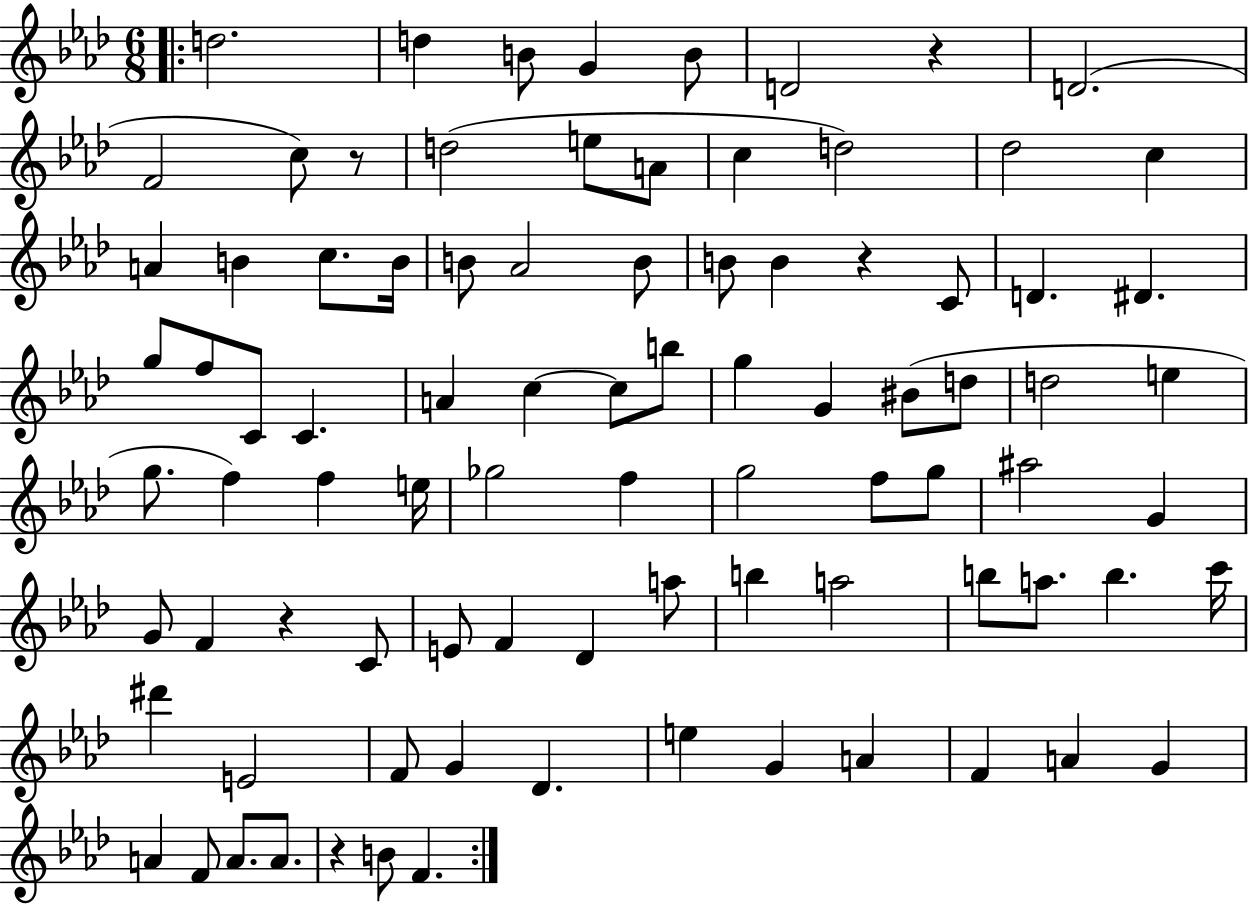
X:1
T:
M:6/8
L:1/8
K:Ab
|: =d6 | =d2 =B G2 =B | =D4 z2 | (=D6 |
F4 c) z | (=d4 =e =A | c2 =d4) | d4 c2 |
=A2 =B2 c3/2 =B/2 | =B A4 =B | =B =B2 z2 C | =D3 ^D3 |
g f C C3 | =A2 c2- c =b | g2 G2 (^B =d | =d4 =e2 |
g3/2 f2) f2 =e/2 | _g4 f2 | g4 f g | ^a4 G2 |
G F2 z2 C | =E F2 D2 =a | =b2 =a4 | =b =a3/2 =b3 c'/2 |
^d'2 =E4 | F G2 D3 | =e2 G2 =A2 | F2 =A2 G2 |
=A2 F =A3/2 =A3/2 | z2 =B F3 :|